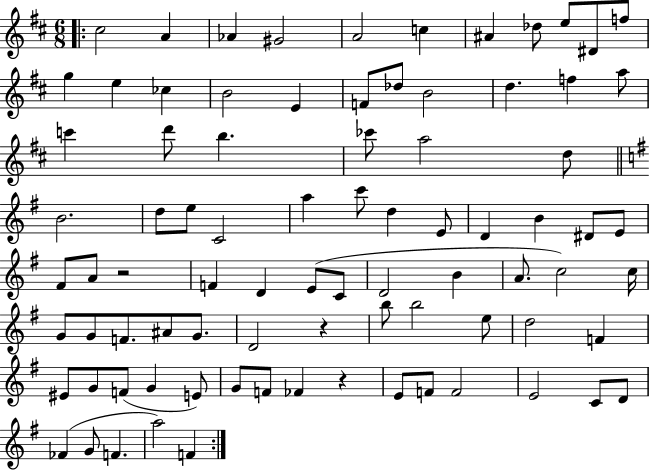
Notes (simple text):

C#5/h A4/q Ab4/q G#4/h A4/h C5/q A#4/q Db5/e E5/e D#4/e F5/e G5/q E5/q Cb5/q B4/h E4/q F4/e Db5/e B4/h D5/q. F5/q A5/e C6/q D6/e B5/q. Cb6/e A5/h D5/e B4/h. D5/e E5/e C4/h A5/q C6/e D5/q E4/e D4/q B4/q D#4/e E4/e F#4/e A4/e R/h F4/q D4/q E4/e C4/e D4/h B4/q A4/e. C5/h C5/s G4/e G4/e F4/e. A#4/e G4/e. D4/h R/q B5/e B5/h E5/e D5/h F4/q E#4/e G4/e F4/e G4/q E4/e G4/e F4/e Fb4/q R/q E4/e F4/e F4/h E4/h C4/e D4/e Fb4/q G4/e F4/q. A5/h F4/q